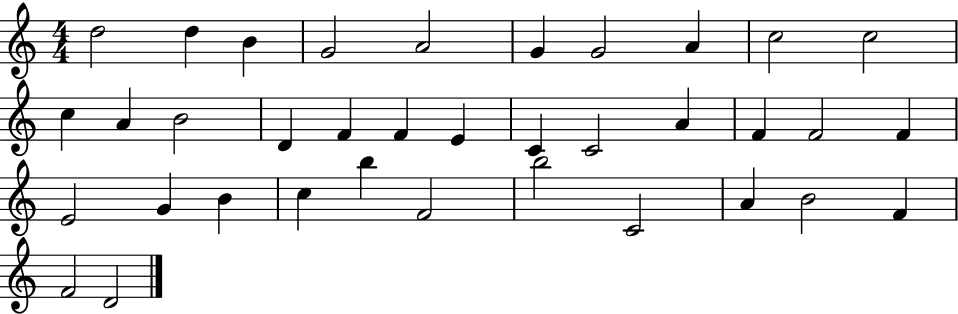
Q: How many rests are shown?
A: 0